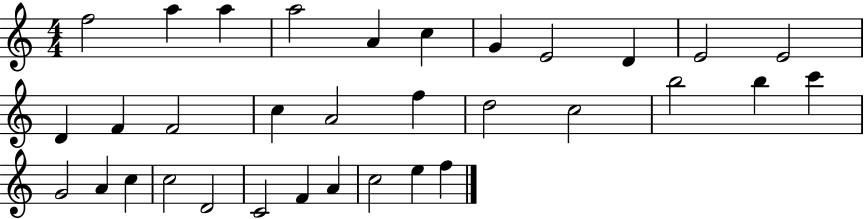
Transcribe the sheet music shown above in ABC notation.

X:1
T:
M:4/4
L:1/8
K:C
f4 a2 a2 | a4 A2 c2 | G2 E4 D2 | E4 E4 |
D2 F2 F4 | c2 A4 f2 | d4 c4 | b4 b2 c'2 |
G4 A2 c2 | c4 D4 | C4 F2 A2 | c4 e2 f2 |]